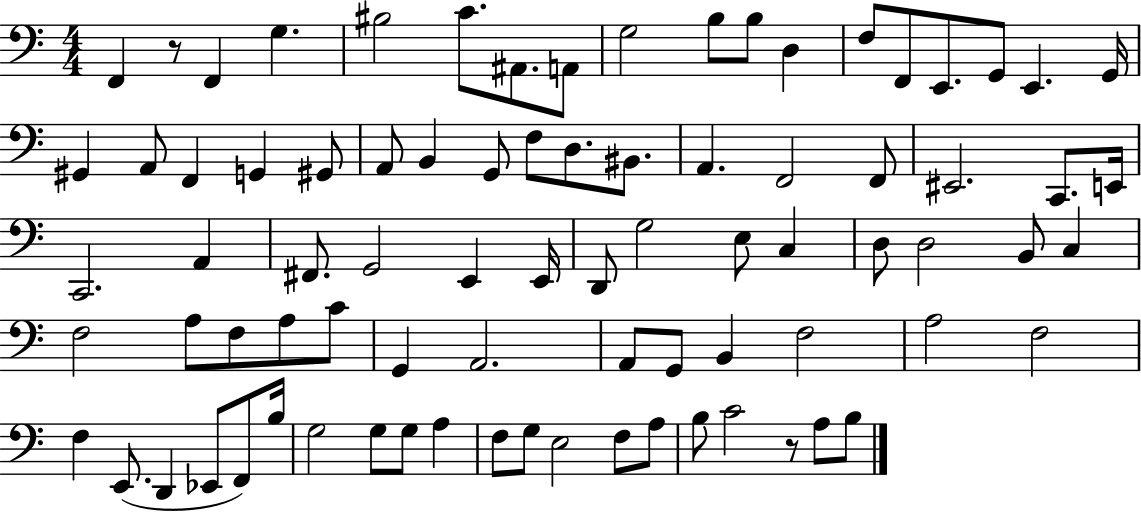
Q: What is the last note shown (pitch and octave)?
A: B3